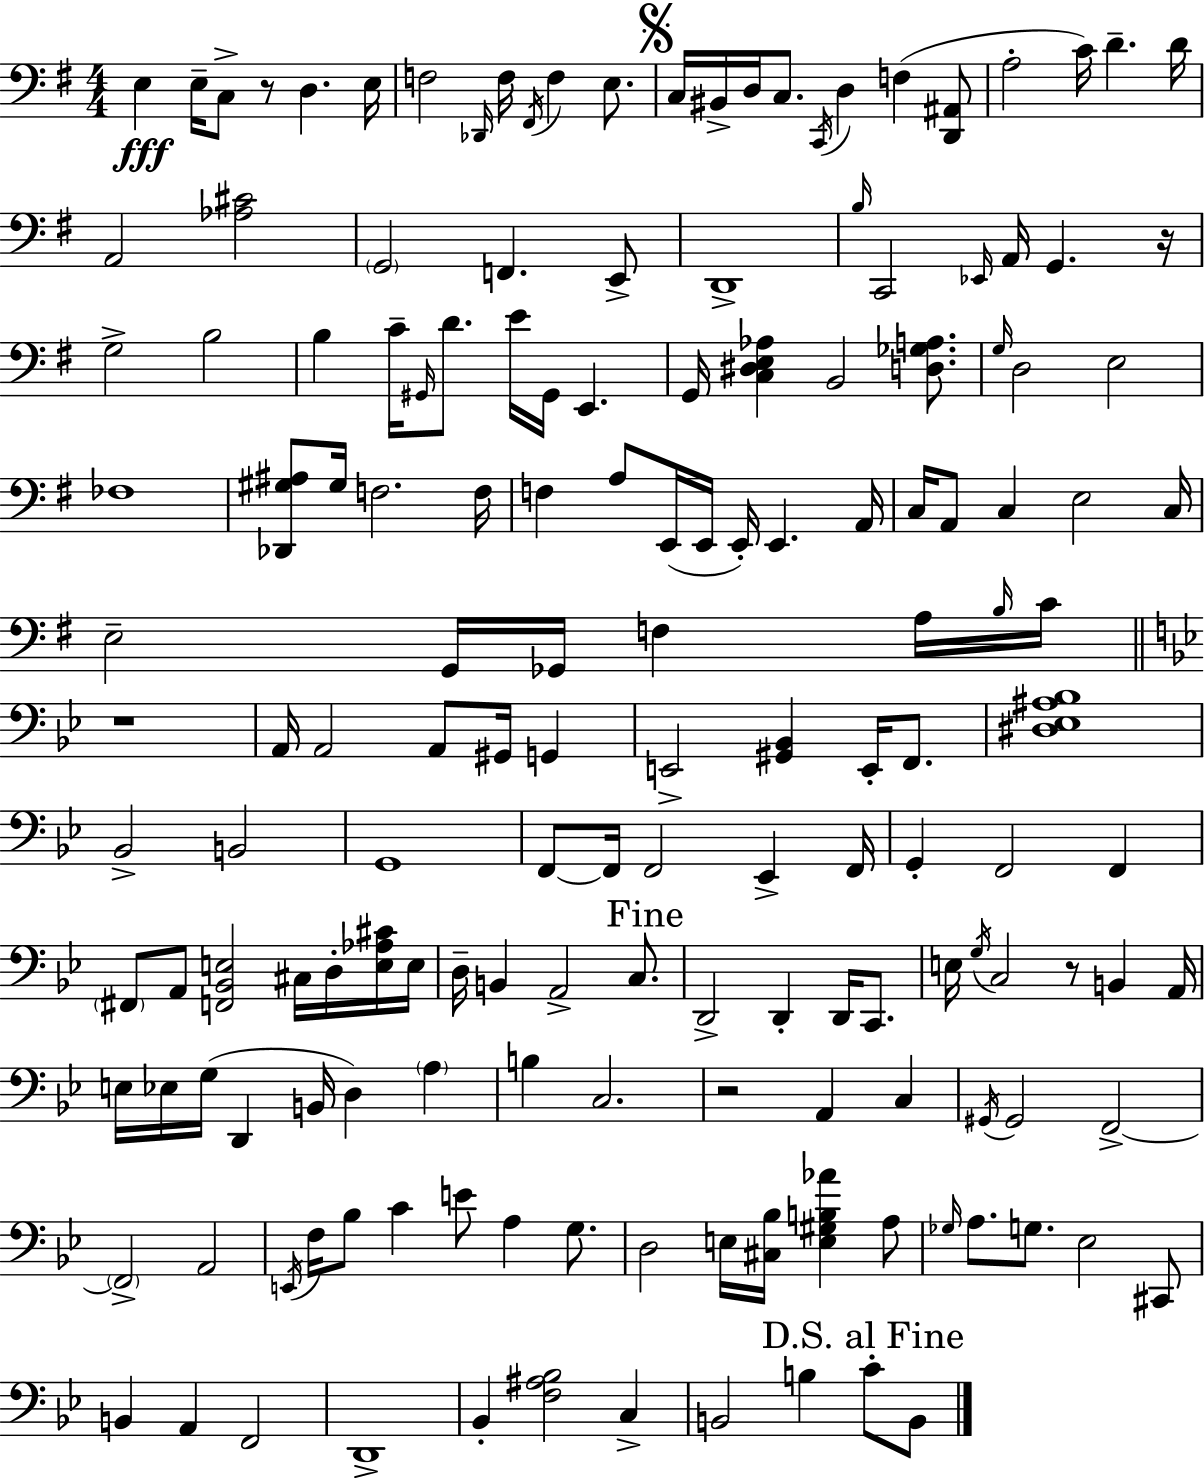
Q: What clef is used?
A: bass